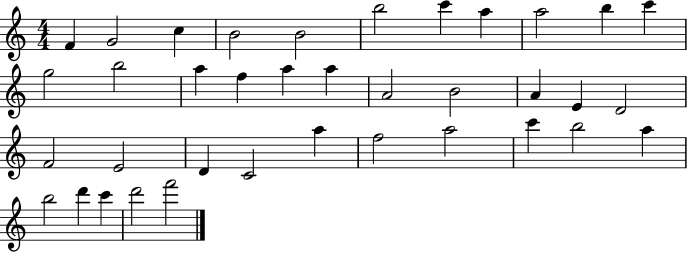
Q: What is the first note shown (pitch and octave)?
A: F4